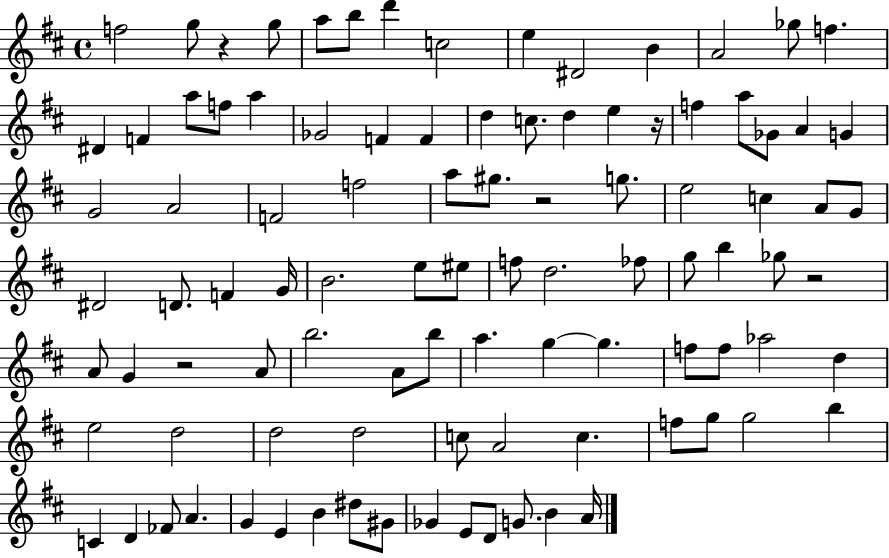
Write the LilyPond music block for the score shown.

{
  \clef treble
  \time 4/4
  \defaultTimeSignature
  \key d \major
  f''2 g''8 r4 g''8 | a''8 b''8 d'''4 c''2 | e''4 dis'2 b'4 | a'2 ges''8 f''4. | \break dis'4 f'4 a''8 f''8 a''4 | ges'2 f'4 f'4 | d''4 c''8. d''4 e''4 r16 | f''4 a''8 ges'8 a'4 g'4 | \break g'2 a'2 | f'2 f''2 | a''8 gis''8. r2 g''8. | e''2 c''4 a'8 g'8 | \break dis'2 d'8. f'4 g'16 | b'2. e''8 eis''8 | f''8 d''2. fes''8 | g''8 b''4 ges''8 r2 | \break a'8 g'4 r2 a'8 | b''2. a'8 b''8 | a''4. g''4~ g''4. | f''8 f''8 aes''2 d''4 | \break e''2 d''2 | d''2 d''2 | c''8 a'2 c''4. | f''8 g''8 g''2 b''4 | \break c'4 d'4 fes'8 a'4. | g'4 e'4 b'4 dis''8 gis'8 | ges'4 e'8 d'8 g'8. b'4 a'16 | \bar "|."
}